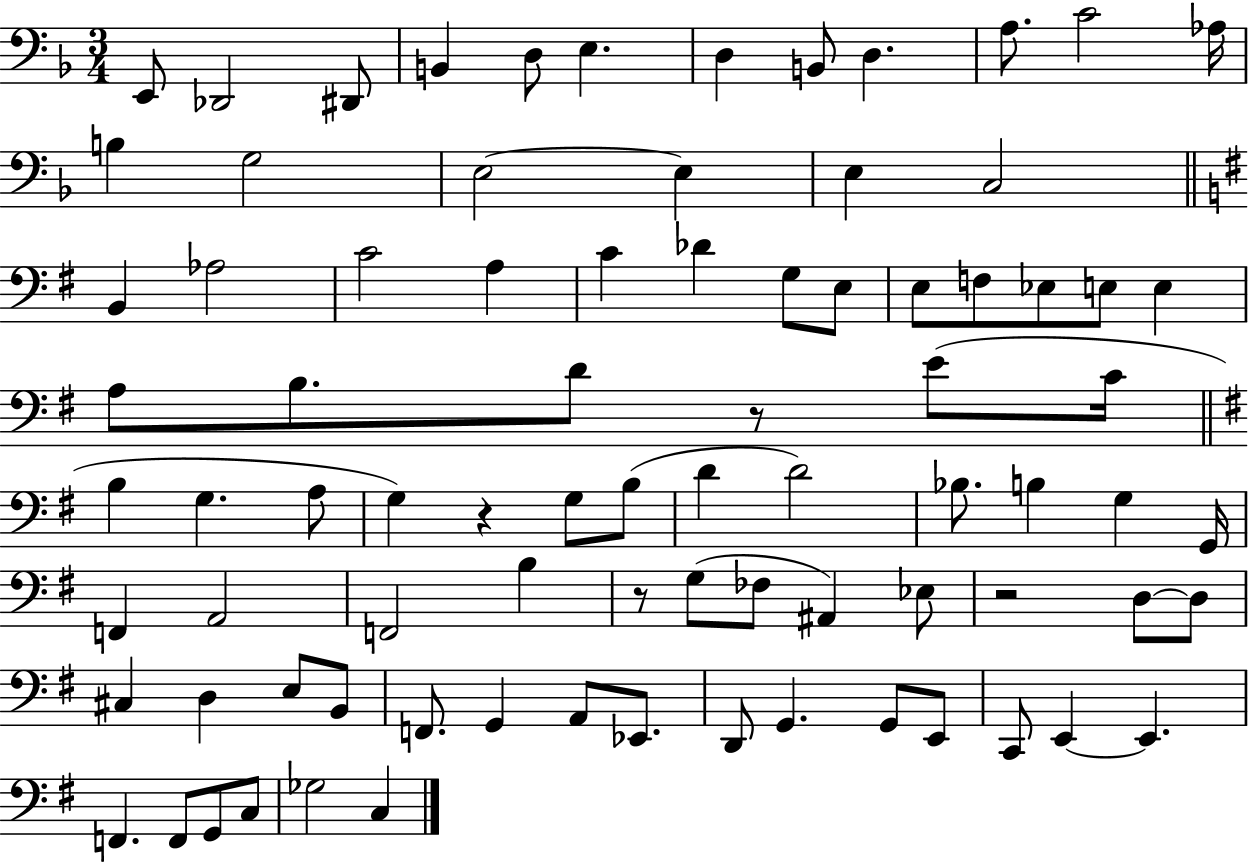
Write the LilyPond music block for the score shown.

{
  \clef bass
  \numericTimeSignature
  \time 3/4
  \key f \major
  e,8 des,2 dis,8 | b,4 d8 e4. | d4 b,8 d4. | a8. c'2 aes16 | \break b4 g2 | e2~ e4 | e4 c2 | \bar "||" \break \key e \minor b,4 aes2 | c'2 a4 | c'4 des'4 g8 e8 | e8 f8 ees8 e8 e4 | \break a8 b8. d'8 r8 e'8( c'16 | \bar "||" \break \key g \major b4 g4. a8 | g4) r4 g8 b8( | d'4 d'2) | bes8. b4 g4 g,16 | \break f,4 a,2 | f,2 b4 | r8 g8( fes8 ais,4) ees8 | r2 d8~ d8 | \break cis4 d4 e8 b,8 | f,8. g,4 a,8 ees,8. | d,8 g,4. g,8 e,8 | c,8 e,4~ e,4. | \break f,4. f,8 g,8 c8 | ges2 c4 | \bar "|."
}